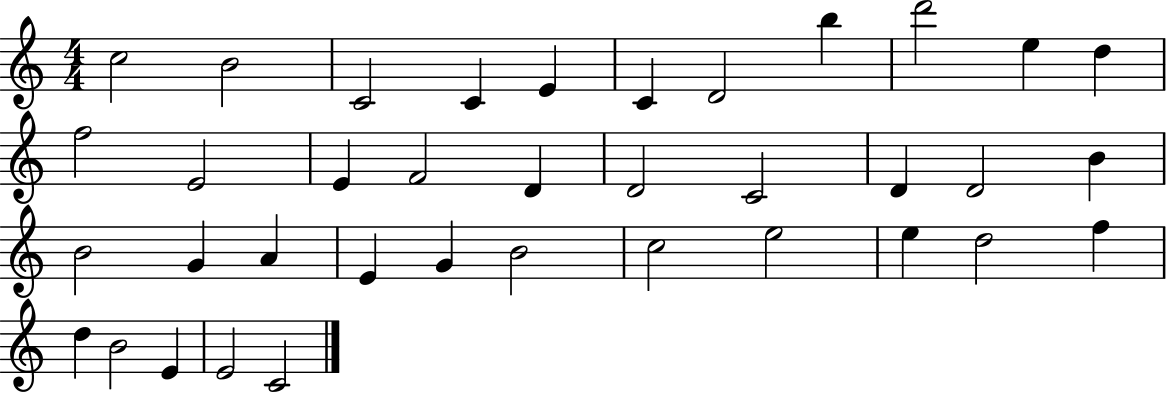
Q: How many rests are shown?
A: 0